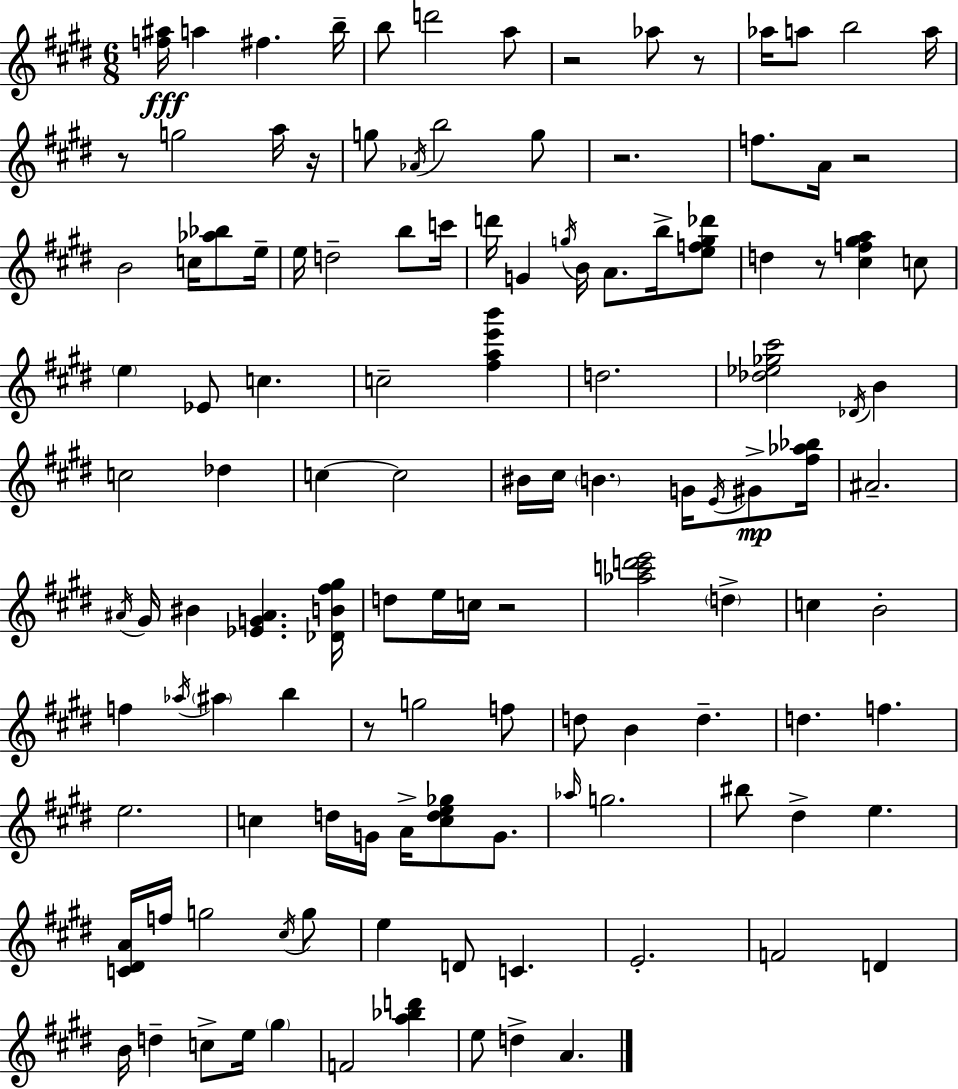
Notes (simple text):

[F5,A#5]/s A5/q F#5/q. B5/s B5/e D6/h A5/e R/h Ab5/e R/e Ab5/s A5/e B5/h A5/s R/e G5/h A5/s R/s G5/e {Ab4/s} B5/h G5/e R/h. F5/e. A4/s R/h B4/h C5/s [Ab5,Bb5]/e E5/s E5/s D5/h B5/e C6/s D6/s G4/q {G5/s} B4/s A4/e. B5/s [E5,F5,G5,Db6]/e D5/q R/e [C#5,F5,G#5,A5]/q C5/e E5/q Eb4/e C5/q. C5/h [F#5,A5,E6,B6]/q D5/h. [Db5,Eb5,Gb5,C#6]/h {Db4/s} B4/q C5/h Db5/q C5/q C5/h B#4/s C#5/s B4/q. G4/s {E4/s} G#4/e [F#5,Ab5,Bb5]/s A#4/h. {A#4/s} G#4/s B#4/q [Eb4,G4,A#4]/q. [Db4,B4,F#5,G#5]/s D5/e E5/s C5/s R/h [Ab5,C6,D6,E6]/h D5/q C5/q B4/h F5/q {Ab5/s} A#5/q B5/q R/e G5/h F5/e D5/e B4/q D5/q. D5/q. F5/q. E5/h. C5/q D5/s G4/s A4/s [C5,D5,E5,Gb5]/e G4/e. {Ab5/s} G5/h. B#5/e D#5/q E5/q. [C4,D#4,A4]/s F5/s G5/h {C#5/s} G5/e E5/q D4/e C4/q. E4/h. F4/h D4/q B4/s D5/q C5/e E5/s G#5/q F4/h [A5,Bb5,D6]/q E5/e D5/q A4/q.